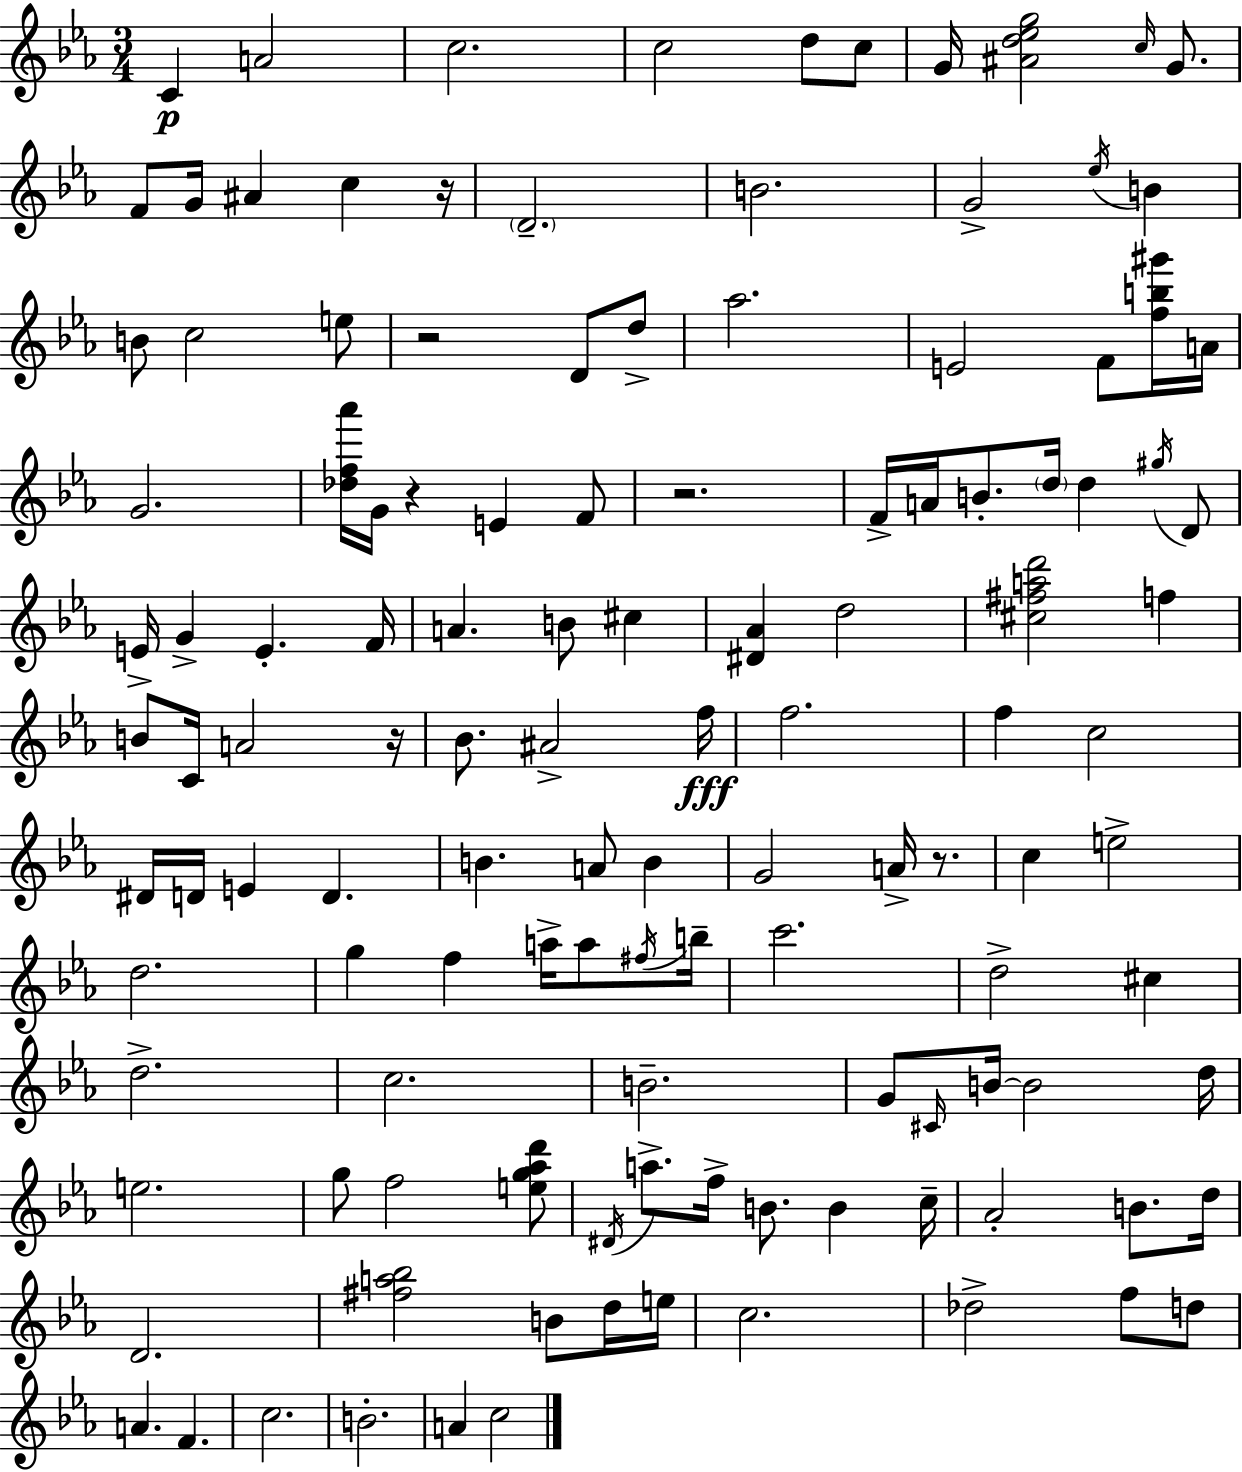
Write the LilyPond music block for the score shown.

{
  \clef treble
  \numericTimeSignature
  \time 3/4
  \key c \minor
  c'4\p a'2 | c''2. | c''2 d''8 c''8 | g'16 <ais' d'' ees'' g''>2 \grace { c''16 } g'8. | \break f'8 g'16 ais'4 c''4 r16 | \parenthesize d'2.-- | b'2. | g'2-> \acciaccatura { ees''16 } b'4 | \break b'8 c''2 e''8 | r2 d'8 d''8-> | aes''2. | e'2 f'8 <f'' b'' gis'''>16 a'16 | \break g'2. | <des'' f'' aes'''>16 g'16 r4 e'4 f'8 | r2. | f'16-> a'16 b'8.-. \parenthesize d''16 d''4 \acciaccatura { gis''16 } d'8 | \break e'16-> g'4-> e'4.-. f'16 | a'4. b'8 cis''4 | <dis' aes'>4 d''2 | <cis'' fis'' a'' d'''>2 f''4 | \break b'8 c'16 a'2 r16 | bes'8. ais'2-> f''16\fff | f''2. | f''4 c''2 | \break dis'16 d'16 e'4 d'4. | b'4. a'8 b'4 | g'2 a'16-> r8. | c''4 e''2-> | \break d''2. | g''4 f''4 a''16-> a''8 \acciaccatura { fis''16 } b''16-- | c'''2. | d''2-> cis''4 | \break d''2.-> | c''2. | b'2.-- | g'8 \grace { cis'16 } b'16~ b'2 d''16 | \break e''2. | g''8 f''2 <e'' g'' aes'' d'''>8 | \acciaccatura { dis'16 } a''8.-> f''16-> b'8. b'4 c''16-- | aes'2-. b'8. d''16 | \break d'2. | <fis'' a'' bes''>2 b'8 d''16 e''16 | c''2. | des''2-> f''8 d''8 | \break a'4. f'4. | c''2. | b'2.-. | a'4 c''2 | \break \bar "|."
}